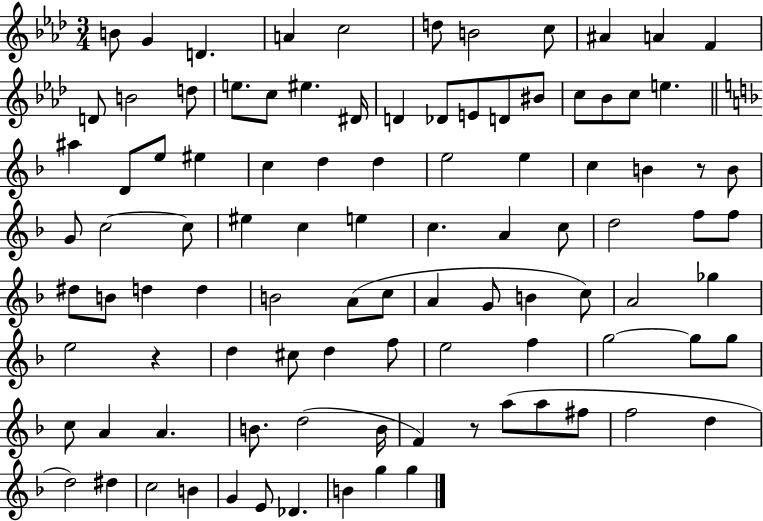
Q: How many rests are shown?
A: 3